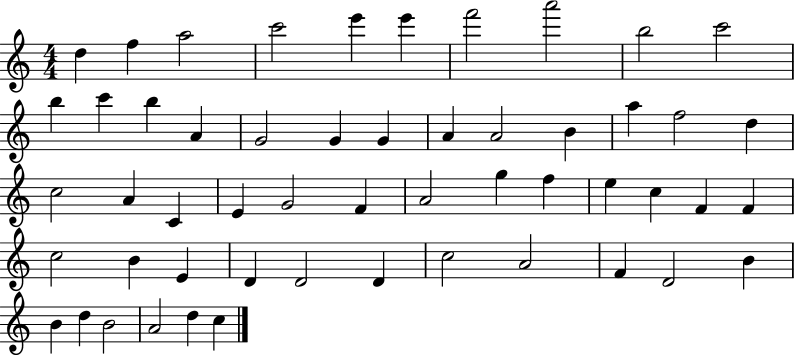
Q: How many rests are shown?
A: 0